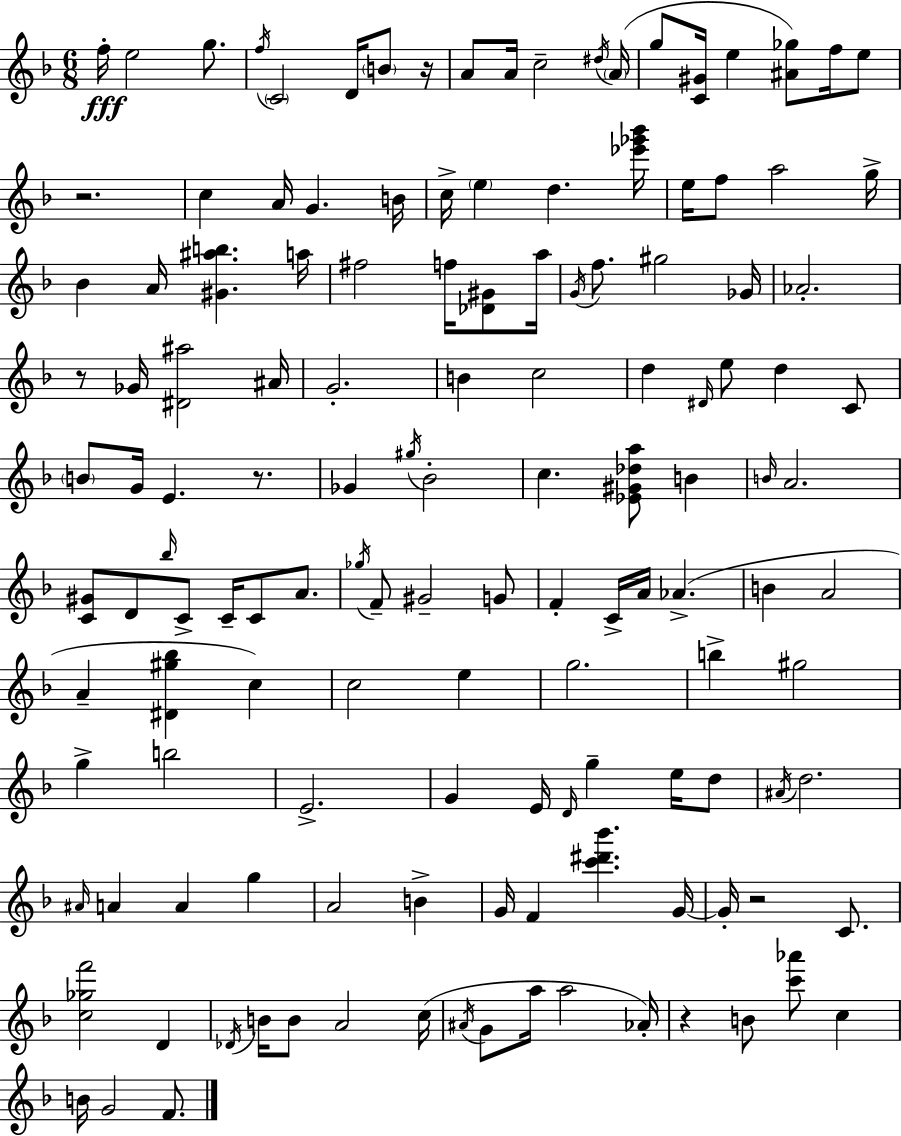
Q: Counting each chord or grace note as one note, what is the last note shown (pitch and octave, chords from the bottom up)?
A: F4